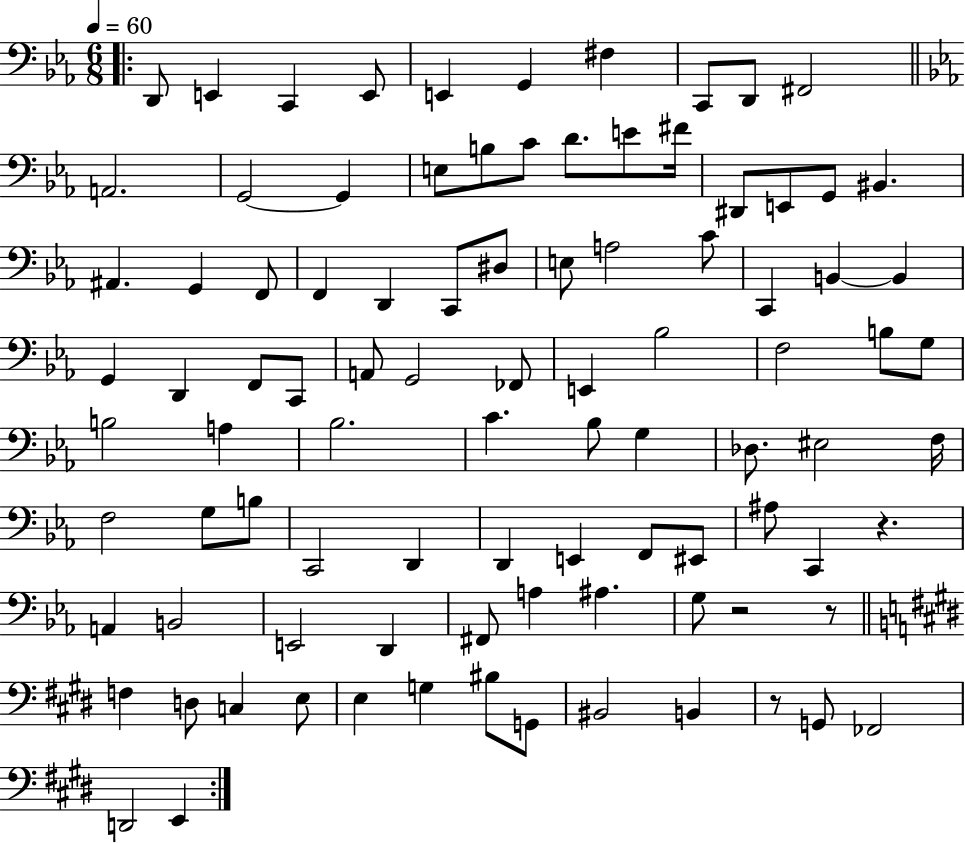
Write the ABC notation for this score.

X:1
T:
M:6/8
L:1/8
Q:1/4=60
K:Eb clef=bass
|: D,, =E,,2 C,,2 =E,, | =E,,2 G,,2 ^F,2 | C,, D,, ^F,,4 ||
K:Eb clef=bass
=A,,6 | G,,4- G,,2 | =E, =B, C D3/2 =E ^F/2 | ^D,, =E,, G,, ^B,,3 |
^A,,3 G,,2 F,, | F,,2 D,,2 C,, ^D, | =E, =A,4 C | C,,2 =B,,2- =B,,2 |
G,,2 D,,2 F,, C,, | =A,, G,,4 _F,, | =E,,2 B,4 | F,4 =B, G, |
=B,4 =A,2 | B,6 | C3 B, G,2 | _D,3/2 ^E,4 F,/2 |
F,4 G, =B, | C,,4 D,,2 | D,,2 =E,,2 F,, ^E,, | ^A, C,,2 z3 |
=A,,2 =B,,4 | =E,,4 D,,2 | ^F,, =A,2 ^A,3 | G, z4 z ||
K:E clef=bass
=F,2 =D, =C,2 E, | E,2 =G,2 ^B, =G,, | ^B,,4 =B,,2 | z =G,, _F,,4 |
=D,,4 E,,2 :|